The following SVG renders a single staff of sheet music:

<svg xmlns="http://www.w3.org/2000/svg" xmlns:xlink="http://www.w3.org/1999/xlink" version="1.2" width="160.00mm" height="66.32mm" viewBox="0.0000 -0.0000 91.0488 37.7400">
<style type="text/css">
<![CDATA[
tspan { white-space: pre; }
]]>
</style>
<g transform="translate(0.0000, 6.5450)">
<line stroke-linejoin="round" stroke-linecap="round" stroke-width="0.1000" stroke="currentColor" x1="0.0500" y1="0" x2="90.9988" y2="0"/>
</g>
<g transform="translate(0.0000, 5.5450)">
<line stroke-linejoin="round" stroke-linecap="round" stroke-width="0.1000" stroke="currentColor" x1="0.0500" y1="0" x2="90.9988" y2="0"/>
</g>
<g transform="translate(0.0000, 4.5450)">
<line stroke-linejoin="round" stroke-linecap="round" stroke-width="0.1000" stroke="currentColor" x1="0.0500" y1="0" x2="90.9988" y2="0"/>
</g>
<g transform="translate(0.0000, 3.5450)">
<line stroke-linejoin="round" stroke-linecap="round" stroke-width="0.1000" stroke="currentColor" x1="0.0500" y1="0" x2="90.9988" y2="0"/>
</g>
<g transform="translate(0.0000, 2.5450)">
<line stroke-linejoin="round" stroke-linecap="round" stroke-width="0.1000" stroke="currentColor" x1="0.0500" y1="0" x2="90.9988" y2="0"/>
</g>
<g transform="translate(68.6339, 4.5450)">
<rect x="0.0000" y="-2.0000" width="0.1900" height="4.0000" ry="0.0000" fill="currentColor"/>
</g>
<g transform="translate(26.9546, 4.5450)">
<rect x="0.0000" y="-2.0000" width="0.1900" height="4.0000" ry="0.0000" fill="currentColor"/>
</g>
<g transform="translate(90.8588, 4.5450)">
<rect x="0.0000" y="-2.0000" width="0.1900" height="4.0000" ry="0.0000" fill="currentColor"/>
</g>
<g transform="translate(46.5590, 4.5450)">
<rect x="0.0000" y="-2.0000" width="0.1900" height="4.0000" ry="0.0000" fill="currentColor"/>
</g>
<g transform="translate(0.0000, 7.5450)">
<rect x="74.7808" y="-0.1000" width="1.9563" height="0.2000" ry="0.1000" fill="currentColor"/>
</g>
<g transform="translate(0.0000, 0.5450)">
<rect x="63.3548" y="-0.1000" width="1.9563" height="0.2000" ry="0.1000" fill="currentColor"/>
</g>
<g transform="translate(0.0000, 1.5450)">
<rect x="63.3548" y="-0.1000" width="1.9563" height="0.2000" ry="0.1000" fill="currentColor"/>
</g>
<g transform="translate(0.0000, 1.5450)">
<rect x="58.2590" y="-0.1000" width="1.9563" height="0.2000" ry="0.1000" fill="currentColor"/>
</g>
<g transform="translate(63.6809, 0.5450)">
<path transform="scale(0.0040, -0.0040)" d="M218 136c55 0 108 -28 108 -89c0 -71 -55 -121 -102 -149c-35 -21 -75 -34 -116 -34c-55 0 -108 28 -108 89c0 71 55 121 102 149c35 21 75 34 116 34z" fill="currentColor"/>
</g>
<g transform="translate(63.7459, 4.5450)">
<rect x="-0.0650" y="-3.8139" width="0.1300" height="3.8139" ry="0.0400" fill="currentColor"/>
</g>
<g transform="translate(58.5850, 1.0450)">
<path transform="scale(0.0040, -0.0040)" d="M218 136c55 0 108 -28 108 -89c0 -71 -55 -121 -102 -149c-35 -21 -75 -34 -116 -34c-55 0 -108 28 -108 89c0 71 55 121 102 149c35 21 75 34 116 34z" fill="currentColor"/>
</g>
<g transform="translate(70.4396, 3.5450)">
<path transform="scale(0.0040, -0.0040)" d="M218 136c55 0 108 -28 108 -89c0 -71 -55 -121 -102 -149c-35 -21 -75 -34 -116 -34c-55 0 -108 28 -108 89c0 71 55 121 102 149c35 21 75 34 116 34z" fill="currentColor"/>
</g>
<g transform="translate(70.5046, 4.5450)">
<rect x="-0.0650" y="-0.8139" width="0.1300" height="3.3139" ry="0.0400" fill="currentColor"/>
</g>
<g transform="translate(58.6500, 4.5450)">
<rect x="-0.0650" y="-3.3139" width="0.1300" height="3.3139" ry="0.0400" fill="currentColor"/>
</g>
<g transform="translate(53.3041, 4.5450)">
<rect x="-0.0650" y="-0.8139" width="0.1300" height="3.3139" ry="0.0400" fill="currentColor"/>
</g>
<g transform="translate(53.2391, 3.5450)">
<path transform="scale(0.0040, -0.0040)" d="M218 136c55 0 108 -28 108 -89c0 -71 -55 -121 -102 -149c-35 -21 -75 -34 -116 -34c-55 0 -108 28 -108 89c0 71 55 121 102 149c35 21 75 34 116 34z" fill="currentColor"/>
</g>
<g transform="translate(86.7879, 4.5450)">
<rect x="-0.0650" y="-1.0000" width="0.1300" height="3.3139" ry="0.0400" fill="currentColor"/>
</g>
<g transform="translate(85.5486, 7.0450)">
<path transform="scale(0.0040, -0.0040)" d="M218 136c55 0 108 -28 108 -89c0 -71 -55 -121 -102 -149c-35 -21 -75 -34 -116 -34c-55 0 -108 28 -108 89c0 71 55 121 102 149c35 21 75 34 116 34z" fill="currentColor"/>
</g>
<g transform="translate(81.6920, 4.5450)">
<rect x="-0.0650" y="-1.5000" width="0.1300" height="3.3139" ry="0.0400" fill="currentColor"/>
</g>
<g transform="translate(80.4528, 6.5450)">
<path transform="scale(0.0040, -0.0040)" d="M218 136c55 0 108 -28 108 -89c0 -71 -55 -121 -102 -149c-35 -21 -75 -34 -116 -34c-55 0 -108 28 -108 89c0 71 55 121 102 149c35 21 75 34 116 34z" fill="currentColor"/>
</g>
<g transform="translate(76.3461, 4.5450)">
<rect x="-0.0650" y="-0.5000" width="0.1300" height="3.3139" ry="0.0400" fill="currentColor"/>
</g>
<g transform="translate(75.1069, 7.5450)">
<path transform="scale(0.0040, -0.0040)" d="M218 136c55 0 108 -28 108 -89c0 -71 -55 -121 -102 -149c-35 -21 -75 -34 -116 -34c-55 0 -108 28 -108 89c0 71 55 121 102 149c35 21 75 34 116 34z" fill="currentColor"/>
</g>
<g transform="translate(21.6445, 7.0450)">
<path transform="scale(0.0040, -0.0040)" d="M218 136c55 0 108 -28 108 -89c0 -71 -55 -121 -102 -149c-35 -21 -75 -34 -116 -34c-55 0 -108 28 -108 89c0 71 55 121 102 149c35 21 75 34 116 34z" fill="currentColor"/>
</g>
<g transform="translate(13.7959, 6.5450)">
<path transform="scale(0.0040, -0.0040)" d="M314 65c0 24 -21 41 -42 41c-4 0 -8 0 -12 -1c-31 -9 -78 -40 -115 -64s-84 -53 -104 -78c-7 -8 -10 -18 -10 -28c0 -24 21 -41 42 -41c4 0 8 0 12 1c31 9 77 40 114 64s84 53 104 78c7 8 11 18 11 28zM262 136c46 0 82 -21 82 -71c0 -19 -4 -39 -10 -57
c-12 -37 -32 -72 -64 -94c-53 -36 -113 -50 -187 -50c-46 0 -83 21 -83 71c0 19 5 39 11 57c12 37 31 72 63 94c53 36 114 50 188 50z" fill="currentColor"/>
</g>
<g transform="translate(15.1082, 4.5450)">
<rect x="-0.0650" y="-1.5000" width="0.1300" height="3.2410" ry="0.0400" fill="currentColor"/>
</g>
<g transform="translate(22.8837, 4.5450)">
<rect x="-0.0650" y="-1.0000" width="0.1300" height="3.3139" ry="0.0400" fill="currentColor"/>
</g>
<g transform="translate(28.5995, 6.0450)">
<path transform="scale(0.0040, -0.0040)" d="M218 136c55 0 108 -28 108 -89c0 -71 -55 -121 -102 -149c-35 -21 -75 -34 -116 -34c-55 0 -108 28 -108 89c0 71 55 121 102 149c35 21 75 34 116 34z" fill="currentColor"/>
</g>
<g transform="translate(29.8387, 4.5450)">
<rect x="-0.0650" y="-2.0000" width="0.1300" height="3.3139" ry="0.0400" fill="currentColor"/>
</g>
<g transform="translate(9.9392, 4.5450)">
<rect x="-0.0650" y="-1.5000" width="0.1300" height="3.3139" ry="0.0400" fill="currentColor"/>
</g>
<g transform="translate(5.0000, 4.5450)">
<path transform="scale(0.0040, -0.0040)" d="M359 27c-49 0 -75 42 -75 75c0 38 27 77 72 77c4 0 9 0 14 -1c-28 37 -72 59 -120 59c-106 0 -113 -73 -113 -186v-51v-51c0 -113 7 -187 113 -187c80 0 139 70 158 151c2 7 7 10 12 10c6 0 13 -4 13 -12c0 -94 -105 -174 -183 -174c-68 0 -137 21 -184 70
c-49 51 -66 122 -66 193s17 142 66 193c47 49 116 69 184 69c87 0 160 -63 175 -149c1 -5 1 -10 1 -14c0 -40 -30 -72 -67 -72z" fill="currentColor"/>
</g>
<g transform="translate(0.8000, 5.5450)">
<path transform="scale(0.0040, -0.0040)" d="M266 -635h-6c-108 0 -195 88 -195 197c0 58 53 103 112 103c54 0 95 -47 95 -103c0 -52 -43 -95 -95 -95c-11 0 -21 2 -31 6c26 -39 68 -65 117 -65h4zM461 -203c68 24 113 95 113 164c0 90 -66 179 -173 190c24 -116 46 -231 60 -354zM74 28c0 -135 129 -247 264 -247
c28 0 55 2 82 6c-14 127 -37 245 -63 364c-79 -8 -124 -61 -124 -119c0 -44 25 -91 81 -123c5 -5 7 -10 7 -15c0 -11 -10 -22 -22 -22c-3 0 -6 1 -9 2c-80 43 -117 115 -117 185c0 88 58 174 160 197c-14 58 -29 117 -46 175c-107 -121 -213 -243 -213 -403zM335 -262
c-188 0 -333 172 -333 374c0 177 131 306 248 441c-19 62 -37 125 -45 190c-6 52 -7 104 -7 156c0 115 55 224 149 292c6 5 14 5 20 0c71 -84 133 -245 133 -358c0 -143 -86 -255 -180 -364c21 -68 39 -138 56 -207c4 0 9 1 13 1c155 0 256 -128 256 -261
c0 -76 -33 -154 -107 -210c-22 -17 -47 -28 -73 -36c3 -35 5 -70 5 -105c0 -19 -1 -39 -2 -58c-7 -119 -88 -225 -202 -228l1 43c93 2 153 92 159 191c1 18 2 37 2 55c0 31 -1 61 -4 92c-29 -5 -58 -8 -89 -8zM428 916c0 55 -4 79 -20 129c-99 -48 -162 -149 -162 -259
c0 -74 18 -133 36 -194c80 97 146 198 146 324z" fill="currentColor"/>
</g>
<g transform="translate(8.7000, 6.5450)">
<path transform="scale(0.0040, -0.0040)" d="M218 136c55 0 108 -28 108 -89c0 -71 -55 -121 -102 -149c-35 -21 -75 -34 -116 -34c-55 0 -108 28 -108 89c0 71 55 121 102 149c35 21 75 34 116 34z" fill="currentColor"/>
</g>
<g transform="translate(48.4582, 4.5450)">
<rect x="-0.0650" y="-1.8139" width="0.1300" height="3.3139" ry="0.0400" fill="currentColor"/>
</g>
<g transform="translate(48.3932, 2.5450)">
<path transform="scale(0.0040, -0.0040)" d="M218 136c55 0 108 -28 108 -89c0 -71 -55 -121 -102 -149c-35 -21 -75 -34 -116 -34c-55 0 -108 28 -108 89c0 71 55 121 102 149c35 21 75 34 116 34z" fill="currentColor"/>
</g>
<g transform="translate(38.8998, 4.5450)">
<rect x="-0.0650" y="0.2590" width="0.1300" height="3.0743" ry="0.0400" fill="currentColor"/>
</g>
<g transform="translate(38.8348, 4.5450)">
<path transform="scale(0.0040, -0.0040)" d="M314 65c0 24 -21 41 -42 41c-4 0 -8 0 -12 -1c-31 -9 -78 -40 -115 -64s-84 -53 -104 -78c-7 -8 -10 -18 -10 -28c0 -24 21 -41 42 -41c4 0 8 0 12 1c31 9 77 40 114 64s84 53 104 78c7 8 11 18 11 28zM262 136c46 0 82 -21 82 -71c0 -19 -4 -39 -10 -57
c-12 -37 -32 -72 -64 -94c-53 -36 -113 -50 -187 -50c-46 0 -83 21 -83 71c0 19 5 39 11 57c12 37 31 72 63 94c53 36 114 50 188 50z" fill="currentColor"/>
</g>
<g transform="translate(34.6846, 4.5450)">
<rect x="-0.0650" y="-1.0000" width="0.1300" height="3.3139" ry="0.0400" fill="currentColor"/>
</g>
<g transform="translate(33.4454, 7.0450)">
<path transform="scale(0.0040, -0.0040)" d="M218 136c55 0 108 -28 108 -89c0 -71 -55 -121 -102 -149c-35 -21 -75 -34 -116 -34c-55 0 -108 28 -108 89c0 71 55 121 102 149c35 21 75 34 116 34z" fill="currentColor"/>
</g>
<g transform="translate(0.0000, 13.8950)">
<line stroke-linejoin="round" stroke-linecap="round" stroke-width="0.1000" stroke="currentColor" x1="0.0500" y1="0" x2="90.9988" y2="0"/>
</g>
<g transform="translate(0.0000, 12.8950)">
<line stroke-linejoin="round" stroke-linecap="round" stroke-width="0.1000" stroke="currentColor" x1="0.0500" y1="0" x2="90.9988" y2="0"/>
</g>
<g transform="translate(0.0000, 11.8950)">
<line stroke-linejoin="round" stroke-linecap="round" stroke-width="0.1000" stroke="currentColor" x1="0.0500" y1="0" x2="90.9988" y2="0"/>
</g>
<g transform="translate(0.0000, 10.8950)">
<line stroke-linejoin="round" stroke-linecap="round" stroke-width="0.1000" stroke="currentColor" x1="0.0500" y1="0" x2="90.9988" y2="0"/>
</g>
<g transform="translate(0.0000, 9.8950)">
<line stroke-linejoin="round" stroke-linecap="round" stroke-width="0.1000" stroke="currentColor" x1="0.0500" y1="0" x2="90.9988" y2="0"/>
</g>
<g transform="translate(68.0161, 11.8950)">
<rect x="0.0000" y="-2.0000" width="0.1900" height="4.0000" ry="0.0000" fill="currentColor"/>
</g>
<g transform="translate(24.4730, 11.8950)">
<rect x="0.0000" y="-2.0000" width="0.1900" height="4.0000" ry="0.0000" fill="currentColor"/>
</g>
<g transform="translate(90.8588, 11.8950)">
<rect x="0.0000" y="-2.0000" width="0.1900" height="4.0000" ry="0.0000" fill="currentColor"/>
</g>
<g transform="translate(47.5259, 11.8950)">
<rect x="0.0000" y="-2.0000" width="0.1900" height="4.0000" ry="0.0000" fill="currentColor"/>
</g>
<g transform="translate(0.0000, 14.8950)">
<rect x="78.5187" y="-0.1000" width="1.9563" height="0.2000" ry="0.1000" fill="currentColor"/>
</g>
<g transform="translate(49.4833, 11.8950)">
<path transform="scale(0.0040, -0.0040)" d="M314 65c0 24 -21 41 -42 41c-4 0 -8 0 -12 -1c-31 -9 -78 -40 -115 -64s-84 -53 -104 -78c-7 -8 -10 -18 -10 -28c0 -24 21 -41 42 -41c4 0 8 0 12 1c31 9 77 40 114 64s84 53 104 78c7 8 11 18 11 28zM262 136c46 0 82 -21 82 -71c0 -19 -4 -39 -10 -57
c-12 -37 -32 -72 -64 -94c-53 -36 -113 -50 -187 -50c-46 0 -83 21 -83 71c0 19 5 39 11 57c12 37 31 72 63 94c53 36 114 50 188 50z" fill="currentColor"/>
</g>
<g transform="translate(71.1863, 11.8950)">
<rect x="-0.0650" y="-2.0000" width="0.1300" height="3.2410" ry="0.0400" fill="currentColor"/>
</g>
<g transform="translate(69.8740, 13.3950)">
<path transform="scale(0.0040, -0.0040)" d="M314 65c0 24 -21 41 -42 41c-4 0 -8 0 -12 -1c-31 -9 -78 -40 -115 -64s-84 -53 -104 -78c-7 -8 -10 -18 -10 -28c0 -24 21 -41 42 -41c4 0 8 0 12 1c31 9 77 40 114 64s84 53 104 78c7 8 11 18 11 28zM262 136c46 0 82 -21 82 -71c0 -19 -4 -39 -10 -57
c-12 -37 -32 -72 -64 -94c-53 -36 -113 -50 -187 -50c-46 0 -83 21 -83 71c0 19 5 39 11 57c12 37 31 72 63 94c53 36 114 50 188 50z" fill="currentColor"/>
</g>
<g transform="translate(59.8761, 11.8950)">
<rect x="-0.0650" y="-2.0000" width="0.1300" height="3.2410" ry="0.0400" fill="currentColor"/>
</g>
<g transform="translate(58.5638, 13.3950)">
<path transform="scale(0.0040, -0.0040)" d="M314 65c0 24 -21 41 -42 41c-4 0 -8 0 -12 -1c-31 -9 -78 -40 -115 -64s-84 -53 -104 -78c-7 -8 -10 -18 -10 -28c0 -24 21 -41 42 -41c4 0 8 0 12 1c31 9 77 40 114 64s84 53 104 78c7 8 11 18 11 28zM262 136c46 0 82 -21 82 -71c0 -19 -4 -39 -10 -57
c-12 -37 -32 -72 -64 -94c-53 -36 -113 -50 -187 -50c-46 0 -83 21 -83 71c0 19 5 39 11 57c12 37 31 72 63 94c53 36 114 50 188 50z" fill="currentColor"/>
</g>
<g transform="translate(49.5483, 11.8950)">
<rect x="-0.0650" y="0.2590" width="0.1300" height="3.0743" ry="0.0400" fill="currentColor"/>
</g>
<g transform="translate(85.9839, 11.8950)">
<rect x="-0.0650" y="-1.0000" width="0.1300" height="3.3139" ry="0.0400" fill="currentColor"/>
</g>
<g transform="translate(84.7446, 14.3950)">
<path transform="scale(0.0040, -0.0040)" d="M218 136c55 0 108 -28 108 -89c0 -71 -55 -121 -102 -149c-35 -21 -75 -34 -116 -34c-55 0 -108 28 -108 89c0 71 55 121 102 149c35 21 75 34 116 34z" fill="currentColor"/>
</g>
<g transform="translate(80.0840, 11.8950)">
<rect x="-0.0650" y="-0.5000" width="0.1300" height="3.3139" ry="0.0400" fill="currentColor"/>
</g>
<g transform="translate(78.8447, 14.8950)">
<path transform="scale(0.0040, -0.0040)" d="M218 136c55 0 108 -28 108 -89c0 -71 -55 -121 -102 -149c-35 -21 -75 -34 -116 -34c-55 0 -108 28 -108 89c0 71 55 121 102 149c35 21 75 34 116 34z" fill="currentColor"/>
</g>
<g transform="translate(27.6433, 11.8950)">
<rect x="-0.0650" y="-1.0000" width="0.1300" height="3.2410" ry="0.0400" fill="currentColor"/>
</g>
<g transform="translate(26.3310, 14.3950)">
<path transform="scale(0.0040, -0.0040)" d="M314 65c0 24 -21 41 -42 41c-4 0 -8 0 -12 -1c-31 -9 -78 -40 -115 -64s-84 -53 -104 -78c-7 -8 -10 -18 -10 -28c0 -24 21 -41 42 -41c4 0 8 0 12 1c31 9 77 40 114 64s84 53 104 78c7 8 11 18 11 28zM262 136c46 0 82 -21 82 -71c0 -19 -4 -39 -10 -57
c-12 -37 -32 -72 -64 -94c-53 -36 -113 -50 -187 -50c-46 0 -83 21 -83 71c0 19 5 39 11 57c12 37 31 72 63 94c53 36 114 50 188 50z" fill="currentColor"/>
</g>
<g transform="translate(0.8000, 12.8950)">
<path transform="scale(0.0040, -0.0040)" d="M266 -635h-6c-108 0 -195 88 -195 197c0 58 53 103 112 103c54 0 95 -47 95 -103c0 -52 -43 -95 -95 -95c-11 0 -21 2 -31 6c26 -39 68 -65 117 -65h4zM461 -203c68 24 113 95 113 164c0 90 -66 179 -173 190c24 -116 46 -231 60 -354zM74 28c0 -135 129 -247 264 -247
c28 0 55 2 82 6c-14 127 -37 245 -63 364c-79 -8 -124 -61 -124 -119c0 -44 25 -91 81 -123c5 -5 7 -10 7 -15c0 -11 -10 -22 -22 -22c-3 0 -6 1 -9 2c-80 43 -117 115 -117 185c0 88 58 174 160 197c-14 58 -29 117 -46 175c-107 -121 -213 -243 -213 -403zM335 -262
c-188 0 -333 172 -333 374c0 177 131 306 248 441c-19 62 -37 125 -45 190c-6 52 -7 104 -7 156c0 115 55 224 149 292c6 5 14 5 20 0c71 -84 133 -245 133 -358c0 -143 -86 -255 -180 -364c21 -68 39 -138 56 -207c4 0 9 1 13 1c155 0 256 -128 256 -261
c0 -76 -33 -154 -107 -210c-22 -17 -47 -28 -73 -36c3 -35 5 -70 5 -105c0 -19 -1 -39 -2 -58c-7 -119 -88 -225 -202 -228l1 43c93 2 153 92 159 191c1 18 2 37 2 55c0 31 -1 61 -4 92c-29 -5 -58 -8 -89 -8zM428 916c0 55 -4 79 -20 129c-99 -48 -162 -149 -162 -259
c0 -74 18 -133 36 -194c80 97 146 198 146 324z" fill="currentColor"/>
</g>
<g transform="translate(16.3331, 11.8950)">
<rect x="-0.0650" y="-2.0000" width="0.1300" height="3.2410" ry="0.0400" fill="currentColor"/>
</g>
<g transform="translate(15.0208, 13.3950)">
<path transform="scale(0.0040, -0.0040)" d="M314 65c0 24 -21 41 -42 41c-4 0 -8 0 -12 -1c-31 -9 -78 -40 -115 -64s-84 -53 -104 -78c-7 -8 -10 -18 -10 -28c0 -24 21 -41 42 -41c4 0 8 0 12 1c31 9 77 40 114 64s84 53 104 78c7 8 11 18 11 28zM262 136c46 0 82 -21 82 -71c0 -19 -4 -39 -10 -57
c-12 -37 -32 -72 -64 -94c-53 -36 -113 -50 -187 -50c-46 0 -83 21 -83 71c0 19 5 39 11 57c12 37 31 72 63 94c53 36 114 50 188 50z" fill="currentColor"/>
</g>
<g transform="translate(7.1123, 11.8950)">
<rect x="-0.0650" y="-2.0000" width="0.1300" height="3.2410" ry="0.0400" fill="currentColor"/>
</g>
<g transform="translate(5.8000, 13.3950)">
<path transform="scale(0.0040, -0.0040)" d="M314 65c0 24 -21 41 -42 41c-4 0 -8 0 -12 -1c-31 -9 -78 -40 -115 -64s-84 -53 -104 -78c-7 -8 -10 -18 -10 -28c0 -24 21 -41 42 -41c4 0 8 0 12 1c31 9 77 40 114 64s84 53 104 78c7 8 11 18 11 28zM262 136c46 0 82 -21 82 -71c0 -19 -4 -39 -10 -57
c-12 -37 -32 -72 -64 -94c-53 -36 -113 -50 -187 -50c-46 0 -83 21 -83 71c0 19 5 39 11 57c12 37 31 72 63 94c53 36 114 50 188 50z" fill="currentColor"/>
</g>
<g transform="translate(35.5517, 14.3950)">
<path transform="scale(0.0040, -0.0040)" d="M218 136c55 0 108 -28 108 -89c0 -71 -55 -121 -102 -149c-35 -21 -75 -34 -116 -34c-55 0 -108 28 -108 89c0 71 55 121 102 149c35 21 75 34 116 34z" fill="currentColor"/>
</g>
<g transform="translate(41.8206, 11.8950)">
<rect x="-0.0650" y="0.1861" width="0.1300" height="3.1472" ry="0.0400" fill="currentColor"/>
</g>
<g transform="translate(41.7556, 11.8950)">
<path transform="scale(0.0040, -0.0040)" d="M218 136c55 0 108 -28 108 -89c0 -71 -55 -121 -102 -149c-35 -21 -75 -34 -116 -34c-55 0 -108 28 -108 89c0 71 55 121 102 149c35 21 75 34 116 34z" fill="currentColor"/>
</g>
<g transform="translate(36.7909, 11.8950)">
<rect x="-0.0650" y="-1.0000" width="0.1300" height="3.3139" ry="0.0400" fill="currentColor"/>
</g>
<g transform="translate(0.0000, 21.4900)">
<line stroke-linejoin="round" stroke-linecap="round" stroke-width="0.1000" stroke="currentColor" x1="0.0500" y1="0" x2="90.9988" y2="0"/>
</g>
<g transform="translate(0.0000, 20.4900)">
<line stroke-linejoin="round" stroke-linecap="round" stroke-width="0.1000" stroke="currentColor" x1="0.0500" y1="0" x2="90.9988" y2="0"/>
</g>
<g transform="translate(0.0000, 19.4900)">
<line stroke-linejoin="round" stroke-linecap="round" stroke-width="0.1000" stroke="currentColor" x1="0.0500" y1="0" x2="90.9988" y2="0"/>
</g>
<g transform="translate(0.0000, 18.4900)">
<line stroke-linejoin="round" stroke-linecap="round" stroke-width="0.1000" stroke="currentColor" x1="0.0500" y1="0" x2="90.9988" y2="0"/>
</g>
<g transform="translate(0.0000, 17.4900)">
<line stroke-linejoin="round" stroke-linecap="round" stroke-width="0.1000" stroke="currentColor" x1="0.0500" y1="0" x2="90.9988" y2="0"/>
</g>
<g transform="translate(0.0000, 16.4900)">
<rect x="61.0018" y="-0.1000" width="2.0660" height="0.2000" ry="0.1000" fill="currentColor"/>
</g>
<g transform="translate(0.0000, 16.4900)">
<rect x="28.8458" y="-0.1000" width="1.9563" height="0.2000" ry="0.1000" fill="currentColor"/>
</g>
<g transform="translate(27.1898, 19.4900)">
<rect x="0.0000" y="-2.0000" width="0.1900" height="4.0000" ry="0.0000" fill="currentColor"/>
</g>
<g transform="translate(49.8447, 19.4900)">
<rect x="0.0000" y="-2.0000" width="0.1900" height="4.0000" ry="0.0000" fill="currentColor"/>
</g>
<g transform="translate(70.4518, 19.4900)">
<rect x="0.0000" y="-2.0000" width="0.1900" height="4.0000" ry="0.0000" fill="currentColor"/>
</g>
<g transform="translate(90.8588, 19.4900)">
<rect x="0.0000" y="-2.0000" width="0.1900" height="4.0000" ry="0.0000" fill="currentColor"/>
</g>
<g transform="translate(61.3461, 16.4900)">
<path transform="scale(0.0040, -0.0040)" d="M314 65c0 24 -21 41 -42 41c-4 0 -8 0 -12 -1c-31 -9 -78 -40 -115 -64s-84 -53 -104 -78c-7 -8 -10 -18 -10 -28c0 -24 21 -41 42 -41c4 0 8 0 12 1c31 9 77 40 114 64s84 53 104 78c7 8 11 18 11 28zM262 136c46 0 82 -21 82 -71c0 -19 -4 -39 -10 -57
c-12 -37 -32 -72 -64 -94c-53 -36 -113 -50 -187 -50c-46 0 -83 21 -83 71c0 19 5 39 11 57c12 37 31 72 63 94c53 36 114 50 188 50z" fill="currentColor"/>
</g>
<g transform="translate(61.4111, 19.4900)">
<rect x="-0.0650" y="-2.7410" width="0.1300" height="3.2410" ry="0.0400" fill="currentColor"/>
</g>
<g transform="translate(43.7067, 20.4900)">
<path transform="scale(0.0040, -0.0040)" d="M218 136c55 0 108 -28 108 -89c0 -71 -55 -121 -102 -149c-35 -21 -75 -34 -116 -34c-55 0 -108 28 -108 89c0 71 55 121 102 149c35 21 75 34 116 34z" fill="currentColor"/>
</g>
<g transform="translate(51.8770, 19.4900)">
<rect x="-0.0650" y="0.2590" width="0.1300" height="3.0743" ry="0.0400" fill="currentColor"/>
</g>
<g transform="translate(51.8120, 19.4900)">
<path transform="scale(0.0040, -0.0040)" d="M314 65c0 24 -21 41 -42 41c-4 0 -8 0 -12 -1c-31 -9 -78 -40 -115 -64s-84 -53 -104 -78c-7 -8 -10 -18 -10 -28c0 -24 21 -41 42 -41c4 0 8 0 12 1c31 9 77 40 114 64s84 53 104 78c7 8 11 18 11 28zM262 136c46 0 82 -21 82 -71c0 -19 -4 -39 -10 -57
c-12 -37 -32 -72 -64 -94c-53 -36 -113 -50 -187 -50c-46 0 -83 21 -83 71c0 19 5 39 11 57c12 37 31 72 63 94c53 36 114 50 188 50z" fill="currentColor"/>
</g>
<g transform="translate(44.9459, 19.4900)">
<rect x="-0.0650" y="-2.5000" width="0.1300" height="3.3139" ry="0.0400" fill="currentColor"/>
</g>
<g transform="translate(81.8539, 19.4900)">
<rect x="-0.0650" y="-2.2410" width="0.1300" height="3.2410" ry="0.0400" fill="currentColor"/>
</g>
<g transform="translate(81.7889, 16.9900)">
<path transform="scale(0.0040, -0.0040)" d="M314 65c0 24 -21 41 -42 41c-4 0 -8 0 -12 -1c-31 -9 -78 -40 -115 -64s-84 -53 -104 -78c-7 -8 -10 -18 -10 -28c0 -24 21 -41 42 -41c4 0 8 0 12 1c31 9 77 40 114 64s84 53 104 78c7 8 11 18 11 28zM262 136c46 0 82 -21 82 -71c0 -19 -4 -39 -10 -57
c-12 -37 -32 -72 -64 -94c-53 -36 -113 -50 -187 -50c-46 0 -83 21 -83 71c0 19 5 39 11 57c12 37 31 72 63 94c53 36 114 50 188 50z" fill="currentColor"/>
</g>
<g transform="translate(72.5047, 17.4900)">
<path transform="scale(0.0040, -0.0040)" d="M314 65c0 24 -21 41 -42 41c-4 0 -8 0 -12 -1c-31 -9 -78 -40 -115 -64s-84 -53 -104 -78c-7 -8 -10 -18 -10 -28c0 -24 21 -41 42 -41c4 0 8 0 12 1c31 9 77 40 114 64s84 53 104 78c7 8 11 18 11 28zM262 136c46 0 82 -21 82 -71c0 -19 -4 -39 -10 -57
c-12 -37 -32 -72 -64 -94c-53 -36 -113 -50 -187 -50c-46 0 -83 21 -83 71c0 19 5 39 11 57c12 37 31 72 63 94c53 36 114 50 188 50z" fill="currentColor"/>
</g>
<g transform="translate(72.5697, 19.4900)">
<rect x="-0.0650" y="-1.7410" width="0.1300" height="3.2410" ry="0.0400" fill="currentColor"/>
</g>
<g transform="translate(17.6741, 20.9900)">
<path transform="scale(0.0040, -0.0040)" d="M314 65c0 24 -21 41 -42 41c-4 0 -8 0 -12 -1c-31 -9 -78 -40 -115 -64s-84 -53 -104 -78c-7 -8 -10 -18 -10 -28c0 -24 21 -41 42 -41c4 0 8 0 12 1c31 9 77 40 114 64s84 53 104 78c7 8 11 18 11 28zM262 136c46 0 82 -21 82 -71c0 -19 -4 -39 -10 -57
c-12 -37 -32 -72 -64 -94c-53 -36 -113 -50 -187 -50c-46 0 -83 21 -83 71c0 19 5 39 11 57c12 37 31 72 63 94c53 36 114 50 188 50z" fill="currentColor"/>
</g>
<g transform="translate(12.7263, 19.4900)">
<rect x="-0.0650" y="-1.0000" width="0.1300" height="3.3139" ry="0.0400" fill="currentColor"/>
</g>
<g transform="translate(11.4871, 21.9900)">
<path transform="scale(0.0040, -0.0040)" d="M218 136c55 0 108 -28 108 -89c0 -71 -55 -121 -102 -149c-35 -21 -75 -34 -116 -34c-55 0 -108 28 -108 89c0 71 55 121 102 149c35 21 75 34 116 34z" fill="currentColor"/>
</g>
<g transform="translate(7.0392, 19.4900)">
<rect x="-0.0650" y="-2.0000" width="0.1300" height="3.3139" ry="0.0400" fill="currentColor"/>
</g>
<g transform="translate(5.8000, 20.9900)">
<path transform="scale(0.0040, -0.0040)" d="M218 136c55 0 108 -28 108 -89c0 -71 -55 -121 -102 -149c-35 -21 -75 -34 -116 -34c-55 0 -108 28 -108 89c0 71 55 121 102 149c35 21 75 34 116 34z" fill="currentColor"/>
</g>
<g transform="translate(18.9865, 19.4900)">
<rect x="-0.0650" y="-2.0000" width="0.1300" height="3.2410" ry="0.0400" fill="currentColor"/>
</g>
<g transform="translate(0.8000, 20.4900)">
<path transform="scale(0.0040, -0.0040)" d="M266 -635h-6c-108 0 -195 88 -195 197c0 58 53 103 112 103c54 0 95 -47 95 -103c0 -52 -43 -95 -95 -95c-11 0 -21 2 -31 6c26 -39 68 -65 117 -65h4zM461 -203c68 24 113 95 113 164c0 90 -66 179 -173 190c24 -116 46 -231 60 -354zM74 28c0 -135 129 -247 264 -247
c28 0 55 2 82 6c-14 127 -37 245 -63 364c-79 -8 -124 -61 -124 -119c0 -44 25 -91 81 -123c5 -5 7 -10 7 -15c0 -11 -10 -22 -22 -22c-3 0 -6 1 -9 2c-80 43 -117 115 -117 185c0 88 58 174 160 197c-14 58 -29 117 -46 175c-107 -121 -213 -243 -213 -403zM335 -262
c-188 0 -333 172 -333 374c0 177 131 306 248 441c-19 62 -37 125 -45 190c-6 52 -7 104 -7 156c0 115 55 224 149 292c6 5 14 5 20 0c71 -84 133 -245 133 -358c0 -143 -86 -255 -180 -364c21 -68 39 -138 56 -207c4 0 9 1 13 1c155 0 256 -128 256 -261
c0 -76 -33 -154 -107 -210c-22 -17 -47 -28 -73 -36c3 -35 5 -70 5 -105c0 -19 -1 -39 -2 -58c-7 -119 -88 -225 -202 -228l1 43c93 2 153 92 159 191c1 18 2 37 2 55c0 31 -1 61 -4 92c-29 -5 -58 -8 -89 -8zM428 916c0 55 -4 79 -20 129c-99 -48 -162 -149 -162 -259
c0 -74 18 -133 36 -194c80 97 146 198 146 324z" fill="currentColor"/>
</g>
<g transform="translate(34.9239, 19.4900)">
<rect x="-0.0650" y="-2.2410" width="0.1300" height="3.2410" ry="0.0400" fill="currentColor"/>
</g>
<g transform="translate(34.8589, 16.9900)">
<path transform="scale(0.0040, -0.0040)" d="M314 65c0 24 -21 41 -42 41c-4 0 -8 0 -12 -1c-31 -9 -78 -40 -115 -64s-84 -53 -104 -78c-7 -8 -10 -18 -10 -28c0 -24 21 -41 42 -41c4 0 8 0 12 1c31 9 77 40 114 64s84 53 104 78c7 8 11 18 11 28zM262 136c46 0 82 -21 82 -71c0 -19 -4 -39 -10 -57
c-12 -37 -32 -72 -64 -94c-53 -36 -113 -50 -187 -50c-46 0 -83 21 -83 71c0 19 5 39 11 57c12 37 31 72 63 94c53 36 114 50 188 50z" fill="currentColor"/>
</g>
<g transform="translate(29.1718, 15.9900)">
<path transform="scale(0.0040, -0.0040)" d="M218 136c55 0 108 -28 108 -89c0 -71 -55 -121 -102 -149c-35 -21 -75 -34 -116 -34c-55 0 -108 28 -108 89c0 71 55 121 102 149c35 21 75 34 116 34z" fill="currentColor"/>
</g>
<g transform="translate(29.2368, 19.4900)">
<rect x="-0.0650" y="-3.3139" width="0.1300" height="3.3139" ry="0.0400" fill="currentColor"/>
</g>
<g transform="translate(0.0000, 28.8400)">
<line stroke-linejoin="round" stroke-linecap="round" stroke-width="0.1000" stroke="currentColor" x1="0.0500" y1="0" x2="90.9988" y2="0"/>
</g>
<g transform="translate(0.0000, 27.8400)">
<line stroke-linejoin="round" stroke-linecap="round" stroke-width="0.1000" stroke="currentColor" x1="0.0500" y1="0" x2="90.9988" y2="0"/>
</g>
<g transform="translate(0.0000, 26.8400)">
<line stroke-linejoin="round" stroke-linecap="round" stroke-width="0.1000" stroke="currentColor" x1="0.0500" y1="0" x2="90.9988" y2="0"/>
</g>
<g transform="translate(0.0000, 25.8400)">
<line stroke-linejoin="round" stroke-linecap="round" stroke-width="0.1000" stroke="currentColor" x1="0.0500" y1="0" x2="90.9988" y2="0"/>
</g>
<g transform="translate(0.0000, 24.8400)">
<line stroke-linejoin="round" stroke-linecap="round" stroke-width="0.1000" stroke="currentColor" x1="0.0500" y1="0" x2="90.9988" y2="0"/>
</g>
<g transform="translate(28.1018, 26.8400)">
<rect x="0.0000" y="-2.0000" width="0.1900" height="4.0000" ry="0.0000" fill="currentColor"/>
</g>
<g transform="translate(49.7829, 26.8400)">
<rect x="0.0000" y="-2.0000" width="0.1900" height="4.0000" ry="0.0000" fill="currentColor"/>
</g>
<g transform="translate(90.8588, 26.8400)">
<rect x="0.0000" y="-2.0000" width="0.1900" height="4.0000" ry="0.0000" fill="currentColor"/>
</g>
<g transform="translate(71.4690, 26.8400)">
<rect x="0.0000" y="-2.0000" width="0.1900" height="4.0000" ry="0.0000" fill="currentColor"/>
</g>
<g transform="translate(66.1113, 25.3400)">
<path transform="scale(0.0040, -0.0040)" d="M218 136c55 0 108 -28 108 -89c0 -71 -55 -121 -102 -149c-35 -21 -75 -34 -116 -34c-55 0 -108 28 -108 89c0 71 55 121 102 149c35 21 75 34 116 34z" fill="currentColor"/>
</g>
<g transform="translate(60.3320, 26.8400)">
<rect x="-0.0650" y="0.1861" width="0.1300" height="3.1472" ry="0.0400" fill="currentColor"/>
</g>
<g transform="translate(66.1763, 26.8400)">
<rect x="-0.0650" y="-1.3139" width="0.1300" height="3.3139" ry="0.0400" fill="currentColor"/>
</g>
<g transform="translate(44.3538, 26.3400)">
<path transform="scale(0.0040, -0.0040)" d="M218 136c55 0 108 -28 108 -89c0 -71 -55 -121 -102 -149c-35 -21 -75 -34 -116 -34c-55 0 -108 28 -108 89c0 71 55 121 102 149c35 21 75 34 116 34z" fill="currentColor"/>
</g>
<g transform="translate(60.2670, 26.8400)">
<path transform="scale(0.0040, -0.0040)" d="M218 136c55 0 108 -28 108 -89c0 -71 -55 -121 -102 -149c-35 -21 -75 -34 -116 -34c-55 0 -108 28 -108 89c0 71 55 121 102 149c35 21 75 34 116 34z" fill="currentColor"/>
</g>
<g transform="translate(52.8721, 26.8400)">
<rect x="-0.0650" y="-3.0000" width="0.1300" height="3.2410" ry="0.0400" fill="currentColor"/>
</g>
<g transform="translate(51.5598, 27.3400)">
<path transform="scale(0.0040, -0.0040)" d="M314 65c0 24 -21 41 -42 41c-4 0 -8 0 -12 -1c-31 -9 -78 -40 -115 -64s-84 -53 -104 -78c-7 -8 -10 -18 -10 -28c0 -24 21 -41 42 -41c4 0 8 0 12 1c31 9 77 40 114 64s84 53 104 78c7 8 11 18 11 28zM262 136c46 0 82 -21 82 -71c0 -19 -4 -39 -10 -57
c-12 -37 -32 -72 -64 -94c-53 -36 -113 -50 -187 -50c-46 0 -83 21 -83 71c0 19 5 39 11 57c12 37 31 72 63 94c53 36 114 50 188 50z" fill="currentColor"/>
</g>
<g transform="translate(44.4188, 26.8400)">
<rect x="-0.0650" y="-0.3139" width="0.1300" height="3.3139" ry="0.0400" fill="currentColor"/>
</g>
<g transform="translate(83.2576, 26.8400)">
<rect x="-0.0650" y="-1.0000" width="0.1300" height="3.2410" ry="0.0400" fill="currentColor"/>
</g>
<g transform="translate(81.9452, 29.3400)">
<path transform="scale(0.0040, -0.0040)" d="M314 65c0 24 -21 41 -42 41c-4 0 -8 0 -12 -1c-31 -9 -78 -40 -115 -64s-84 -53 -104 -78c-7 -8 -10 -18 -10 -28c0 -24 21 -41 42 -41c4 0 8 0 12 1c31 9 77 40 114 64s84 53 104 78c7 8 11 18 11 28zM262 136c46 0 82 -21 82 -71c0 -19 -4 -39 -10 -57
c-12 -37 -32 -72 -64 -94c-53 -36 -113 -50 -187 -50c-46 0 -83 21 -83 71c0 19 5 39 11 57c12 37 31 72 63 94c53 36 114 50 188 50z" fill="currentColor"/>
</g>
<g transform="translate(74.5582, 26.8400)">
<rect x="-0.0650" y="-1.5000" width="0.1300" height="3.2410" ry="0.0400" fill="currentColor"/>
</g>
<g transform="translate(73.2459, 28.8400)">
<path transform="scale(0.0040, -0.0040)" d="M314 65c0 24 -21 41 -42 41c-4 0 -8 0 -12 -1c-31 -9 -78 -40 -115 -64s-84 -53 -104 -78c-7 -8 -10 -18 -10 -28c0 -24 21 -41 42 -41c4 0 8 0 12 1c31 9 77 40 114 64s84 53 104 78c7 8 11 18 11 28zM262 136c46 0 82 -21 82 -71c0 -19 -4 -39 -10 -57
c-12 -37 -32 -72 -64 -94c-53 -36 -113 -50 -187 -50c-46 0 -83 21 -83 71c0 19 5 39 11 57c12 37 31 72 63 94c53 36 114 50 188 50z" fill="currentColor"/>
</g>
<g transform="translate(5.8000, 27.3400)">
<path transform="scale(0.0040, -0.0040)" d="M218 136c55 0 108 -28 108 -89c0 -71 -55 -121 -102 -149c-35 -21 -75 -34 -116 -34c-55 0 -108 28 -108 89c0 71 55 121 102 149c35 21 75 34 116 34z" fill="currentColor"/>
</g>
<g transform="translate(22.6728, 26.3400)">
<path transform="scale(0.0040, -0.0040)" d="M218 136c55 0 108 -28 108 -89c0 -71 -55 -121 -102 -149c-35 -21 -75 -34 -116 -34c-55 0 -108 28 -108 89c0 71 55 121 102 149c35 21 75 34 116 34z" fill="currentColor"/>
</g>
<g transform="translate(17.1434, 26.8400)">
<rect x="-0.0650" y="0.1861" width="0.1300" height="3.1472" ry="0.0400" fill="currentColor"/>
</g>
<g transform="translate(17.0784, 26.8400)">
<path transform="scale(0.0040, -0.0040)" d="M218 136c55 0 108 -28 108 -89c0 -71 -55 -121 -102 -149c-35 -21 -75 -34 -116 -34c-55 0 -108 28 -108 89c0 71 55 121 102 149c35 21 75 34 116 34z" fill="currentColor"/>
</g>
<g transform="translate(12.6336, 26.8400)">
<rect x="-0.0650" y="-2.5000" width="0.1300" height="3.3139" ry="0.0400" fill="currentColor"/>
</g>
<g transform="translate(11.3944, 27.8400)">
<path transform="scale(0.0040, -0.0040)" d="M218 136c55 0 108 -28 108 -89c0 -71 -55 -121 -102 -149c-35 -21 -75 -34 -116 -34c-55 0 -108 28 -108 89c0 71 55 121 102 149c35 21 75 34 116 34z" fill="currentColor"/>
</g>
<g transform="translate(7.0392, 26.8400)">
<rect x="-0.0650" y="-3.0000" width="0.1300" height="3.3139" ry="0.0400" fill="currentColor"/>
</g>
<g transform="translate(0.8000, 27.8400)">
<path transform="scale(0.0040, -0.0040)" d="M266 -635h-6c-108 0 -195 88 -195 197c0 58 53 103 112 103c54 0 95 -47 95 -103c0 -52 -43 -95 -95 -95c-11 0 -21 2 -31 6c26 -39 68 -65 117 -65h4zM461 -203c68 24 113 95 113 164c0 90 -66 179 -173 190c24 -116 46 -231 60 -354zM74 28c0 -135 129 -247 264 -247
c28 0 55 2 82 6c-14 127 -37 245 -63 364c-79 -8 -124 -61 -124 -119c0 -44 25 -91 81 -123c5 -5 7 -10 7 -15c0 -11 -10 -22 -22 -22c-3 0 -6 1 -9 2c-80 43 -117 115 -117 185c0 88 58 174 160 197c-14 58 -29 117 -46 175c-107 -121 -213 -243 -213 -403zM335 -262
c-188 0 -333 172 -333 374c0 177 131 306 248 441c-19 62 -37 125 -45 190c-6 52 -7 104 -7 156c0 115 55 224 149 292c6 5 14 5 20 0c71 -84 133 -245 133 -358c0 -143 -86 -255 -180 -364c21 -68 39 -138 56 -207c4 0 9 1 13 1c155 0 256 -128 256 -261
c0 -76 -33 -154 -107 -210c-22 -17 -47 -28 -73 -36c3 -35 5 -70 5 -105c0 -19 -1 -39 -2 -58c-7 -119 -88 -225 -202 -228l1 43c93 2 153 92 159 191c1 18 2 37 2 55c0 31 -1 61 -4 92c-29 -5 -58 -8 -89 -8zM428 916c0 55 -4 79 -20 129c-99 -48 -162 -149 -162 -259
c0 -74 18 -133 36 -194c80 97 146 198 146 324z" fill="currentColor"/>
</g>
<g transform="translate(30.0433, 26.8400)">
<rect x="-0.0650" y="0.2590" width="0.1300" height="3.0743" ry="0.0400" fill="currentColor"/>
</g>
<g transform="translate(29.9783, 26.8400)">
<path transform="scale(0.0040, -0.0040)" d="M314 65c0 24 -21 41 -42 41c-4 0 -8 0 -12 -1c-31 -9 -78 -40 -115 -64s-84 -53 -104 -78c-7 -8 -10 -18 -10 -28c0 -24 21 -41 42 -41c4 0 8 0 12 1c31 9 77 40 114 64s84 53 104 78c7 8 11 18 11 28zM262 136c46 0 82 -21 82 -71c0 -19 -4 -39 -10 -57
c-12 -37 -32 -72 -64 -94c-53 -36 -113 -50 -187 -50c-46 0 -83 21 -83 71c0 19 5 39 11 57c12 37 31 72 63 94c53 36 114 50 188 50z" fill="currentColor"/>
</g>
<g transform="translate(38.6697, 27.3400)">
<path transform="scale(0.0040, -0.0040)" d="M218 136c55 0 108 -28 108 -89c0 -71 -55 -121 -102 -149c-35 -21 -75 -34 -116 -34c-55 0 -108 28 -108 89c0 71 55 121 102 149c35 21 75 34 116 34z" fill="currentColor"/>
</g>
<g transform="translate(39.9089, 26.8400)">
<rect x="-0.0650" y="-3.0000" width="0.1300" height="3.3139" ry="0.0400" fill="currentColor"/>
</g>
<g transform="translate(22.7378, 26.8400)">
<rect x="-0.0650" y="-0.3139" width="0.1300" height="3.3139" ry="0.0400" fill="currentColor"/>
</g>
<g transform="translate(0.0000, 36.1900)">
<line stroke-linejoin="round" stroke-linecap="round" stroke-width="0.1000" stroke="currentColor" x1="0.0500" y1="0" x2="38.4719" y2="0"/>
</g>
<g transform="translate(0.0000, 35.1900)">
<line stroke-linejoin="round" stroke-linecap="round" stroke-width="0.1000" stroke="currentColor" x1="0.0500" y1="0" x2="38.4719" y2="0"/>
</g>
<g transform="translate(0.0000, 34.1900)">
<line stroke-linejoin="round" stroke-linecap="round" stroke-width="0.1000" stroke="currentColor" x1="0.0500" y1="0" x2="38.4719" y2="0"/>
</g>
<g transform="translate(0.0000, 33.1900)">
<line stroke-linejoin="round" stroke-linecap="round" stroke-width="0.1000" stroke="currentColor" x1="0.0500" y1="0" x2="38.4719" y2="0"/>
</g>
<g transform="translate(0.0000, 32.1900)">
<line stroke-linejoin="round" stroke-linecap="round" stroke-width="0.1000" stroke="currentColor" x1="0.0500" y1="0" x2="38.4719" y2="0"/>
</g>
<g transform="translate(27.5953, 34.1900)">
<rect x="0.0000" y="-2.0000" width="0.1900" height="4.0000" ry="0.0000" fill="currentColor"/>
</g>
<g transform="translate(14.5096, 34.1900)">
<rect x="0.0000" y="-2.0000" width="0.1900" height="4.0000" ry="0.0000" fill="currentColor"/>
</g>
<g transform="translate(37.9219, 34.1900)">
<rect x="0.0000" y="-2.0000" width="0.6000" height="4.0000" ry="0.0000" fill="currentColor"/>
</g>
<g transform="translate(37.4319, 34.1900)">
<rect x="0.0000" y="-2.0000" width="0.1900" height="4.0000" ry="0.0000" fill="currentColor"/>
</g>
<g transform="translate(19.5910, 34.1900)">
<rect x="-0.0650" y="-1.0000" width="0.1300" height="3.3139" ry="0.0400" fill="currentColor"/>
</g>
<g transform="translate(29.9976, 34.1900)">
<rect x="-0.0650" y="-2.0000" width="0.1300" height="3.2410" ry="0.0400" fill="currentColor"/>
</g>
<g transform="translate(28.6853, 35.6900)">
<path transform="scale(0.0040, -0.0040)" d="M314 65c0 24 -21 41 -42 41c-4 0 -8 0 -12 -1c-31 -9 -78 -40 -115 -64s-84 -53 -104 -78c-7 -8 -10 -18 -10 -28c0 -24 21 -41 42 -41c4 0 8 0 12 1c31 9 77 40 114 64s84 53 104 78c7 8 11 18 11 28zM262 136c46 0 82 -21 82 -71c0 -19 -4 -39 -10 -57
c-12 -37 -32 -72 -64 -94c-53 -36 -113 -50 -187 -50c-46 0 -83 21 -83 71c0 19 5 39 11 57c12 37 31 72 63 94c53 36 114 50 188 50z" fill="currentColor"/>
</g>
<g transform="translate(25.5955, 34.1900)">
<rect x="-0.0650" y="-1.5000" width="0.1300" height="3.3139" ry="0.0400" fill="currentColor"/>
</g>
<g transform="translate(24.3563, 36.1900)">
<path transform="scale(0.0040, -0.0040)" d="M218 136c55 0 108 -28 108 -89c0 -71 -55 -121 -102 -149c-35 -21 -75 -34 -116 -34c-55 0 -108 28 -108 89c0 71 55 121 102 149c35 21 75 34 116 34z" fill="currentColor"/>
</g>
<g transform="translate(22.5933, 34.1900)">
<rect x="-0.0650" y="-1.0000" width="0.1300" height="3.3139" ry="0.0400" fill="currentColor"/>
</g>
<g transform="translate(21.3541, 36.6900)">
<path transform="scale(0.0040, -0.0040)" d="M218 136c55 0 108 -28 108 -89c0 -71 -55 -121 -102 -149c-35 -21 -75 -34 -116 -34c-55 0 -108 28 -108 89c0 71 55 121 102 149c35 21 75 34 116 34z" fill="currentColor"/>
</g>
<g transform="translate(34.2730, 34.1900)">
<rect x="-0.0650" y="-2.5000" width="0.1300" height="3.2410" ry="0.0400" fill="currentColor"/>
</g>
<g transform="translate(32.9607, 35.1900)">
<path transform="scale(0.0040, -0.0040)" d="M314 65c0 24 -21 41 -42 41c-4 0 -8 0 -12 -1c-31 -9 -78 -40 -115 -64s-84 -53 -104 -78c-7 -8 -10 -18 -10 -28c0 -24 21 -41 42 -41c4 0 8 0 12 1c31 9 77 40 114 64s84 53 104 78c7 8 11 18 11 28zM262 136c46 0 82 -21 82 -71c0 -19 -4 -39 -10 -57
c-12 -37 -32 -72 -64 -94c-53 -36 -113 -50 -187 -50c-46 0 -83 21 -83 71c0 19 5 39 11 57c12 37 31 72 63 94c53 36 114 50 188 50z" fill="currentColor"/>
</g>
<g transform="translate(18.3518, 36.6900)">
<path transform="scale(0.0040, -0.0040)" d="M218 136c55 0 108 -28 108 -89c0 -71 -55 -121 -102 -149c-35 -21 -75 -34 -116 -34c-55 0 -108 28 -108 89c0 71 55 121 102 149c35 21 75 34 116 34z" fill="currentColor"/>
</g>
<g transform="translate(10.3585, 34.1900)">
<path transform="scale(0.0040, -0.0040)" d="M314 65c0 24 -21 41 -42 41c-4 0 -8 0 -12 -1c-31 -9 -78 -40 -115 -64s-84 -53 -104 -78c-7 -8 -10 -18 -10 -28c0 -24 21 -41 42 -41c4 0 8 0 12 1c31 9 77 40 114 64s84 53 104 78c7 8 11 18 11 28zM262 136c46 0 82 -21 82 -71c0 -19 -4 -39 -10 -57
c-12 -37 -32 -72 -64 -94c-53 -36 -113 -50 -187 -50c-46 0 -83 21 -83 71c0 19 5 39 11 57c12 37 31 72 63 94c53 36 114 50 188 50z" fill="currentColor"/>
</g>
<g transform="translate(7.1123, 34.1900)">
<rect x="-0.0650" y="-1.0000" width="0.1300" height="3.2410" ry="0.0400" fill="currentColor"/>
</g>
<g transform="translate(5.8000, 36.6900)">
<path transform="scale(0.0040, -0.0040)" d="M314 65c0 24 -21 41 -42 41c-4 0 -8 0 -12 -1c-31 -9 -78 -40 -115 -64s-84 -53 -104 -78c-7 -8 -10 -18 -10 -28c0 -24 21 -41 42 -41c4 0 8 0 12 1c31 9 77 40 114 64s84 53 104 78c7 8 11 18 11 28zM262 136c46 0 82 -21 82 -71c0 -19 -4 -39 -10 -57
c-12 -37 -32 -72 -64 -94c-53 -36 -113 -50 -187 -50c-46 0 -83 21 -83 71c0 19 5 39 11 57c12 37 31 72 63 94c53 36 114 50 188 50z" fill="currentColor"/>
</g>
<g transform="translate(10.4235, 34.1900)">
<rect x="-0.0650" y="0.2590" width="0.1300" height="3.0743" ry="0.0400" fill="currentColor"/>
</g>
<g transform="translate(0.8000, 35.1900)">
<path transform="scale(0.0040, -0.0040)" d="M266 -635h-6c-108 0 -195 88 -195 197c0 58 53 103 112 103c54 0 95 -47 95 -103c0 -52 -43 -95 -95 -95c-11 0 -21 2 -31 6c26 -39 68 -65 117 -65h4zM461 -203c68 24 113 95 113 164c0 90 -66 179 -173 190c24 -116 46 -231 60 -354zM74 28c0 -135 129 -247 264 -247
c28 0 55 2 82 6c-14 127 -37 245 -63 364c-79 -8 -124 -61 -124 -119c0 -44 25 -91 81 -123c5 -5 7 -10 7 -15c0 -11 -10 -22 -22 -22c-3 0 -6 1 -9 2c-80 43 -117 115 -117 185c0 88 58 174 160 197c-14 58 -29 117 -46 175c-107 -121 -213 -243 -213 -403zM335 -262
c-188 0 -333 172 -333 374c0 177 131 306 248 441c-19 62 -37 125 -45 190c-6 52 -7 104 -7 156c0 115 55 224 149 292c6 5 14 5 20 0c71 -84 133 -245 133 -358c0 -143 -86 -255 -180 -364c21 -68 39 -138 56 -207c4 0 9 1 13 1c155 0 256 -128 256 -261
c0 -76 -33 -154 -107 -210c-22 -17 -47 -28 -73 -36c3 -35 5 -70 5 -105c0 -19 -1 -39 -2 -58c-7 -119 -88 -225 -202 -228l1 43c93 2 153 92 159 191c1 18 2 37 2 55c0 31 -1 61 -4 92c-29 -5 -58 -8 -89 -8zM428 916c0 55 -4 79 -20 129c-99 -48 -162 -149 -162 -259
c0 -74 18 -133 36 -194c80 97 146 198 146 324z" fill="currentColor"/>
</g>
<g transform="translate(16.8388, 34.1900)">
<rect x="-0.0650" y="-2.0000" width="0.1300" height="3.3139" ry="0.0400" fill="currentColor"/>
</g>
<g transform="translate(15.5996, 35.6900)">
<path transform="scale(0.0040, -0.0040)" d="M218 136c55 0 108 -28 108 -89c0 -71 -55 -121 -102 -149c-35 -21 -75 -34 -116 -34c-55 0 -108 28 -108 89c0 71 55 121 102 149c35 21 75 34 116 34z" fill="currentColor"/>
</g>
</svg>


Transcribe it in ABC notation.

X:1
T:
M:C
L:1/8
K:C
E2 E4 D2 | F2 D2 B4 | f2 d2 b2 c'2 | d2 C2 E2 D2 |
F4 F4 | D4 D2 B2 | B4 F4 | F4 C2 D2 |
F2 D2 F4 | b2 g4 G2 | B4 a4 | f4 g4 |
A2 G2 B2 c2 | B4 A2 c2 | A4 B2 e2 | E4 D4 |
D4 B4 | F2 D2 D2 E2 | F4 G4 |]